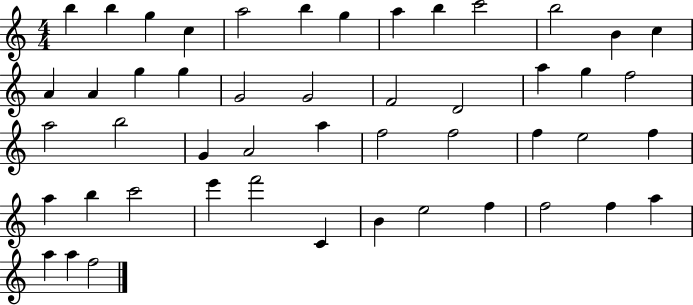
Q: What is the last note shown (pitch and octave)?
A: F5